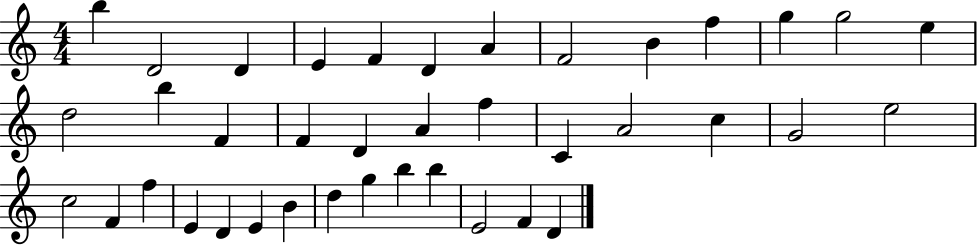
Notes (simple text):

B5/q D4/h D4/q E4/q F4/q D4/q A4/q F4/h B4/q F5/q G5/q G5/h E5/q D5/h B5/q F4/q F4/q D4/q A4/q F5/q C4/q A4/h C5/q G4/h E5/h C5/h F4/q F5/q E4/q D4/q E4/q B4/q D5/q G5/q B5/q B5/q E4/h F4/q D4/q